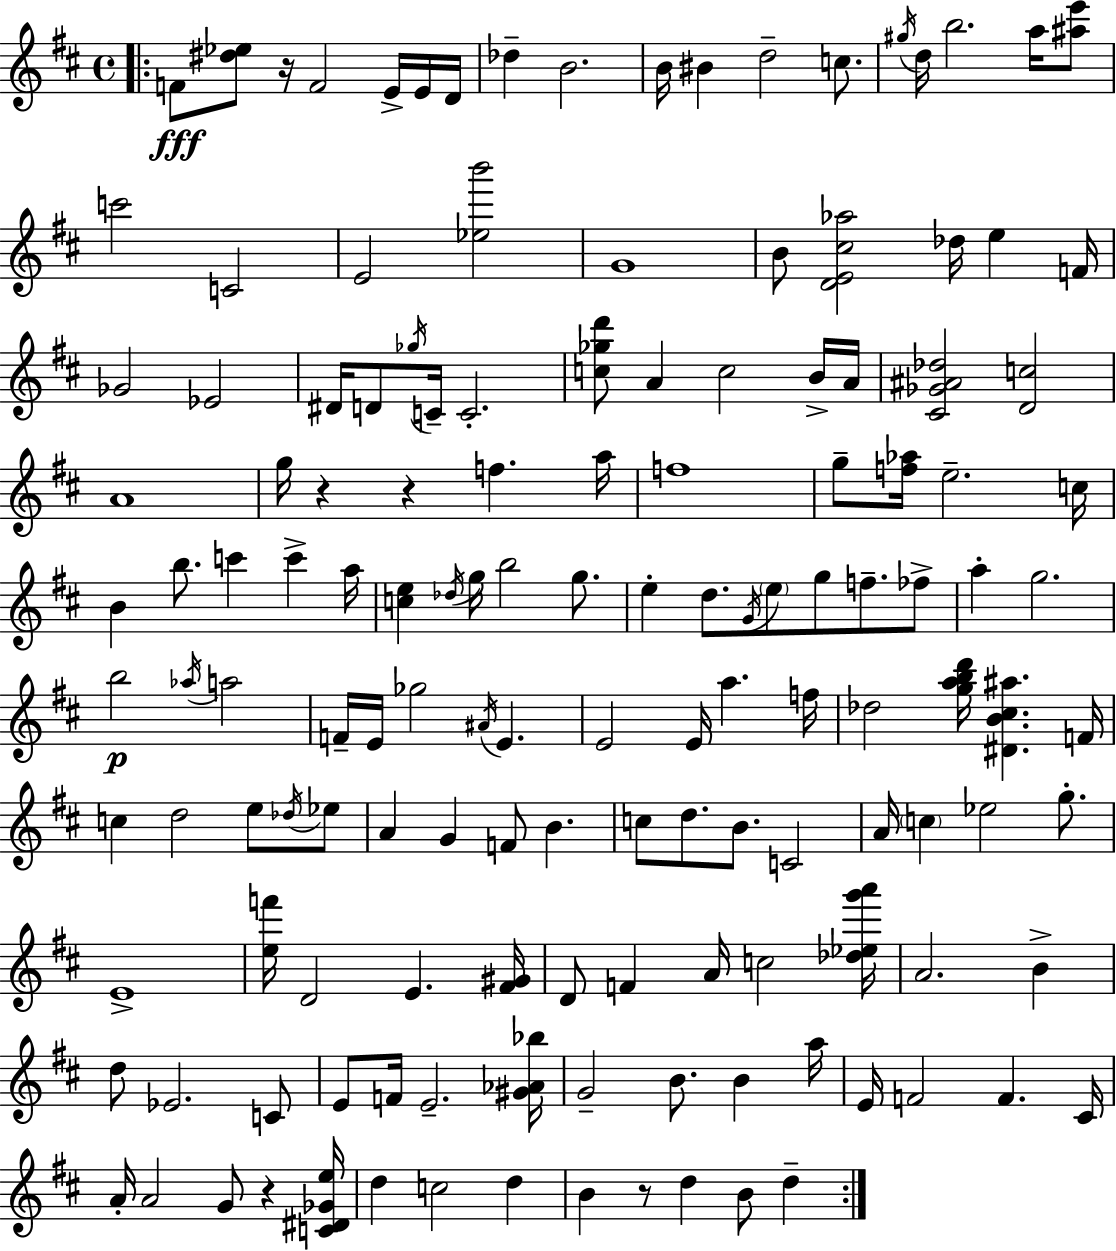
{
  \clef treble
  \time 4/4
  \defaultTimeSignature
  \key d \major
  \repeat volta 2 { \bar ".|:" f'8\fff <dis'' ees''>8 r16 f'2 e'16-> e'16 d'16 | des''4-- b'2. | b'16 bis'4 d''2-- c''8. | \acciaccatura { gis''16 } d''16 b''2. a''16 <ais'' e'''>8 | \break c'''2 c'2 | e'2 <ees'' b'''>2 | g'1 | b'8 <d' e' cis'' aes''>2 des''16 e''4 f'16 | \break ges'2 ees'2 | dis'16 d'8 \acciaccatura { ges''16 } c'16-- c'2.-. | <c'' ges'' d'''>8 a'4 c''2 b'16-> a'16 | <cis' ges' ais' des''>2 <d' c''>2 | \break a'1 | g''16 r4 r4 f''4. a''16 | f''1 | g''8-- <f'' aes''>16 e''2.-- c''16 | \break b'4 b''8. c'''4 c'''4-> a''16 | <c'' e''>4 \acciaccatura { des''16 } g''16 b''2 g''8. | e''4-. d''8. \acciaccatura { g'16 } \parenthesize e''8 g''8 f''8.-- fes''8-> | a''4-. g''2. | \break b''2\p \acciaccatura { aes''16 } a''2 | f'16-- e'16 ges''2 \acciaccatura { ais'16 } e'4. | e'2 e'16 a''4. f''16 | des''2 <g'' a'' b'' d'''>16 <dis' b' cis'' ais''>4. f'16 | \break c''4 d''2 e''8 \acciaccatura { des''16 } ees''8 | a'4 g'4 f'8 b'4. | c''8 d''8. b'8. c'2 | a'16 \parenthesize c''4 ees''2 g''8.-. | \break e'1-> | <e'' f'''>16 d'2 e'4. <fis' gis'>16 | d'8 f'4 a'16 c''2 <des'' ees'' g''' a'''>16 | a'2. b'4-> | \break d''8 ees'2. c'8 | e'8 f'16 e'2.-- <gis' aes' bes''>16 | g'2-- b'8. b'4 a''16 | e'16 f'2 f'4. cis'16 | \break a'16-. a'2 g'8 r4 <c' dis' ges' e''>16 | d''4 c''2 d''4 | b'4 r8 d''4 b'8 d''4-- | }
}